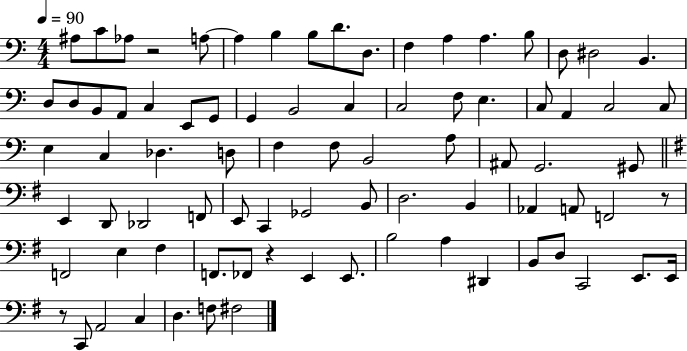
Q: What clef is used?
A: bass